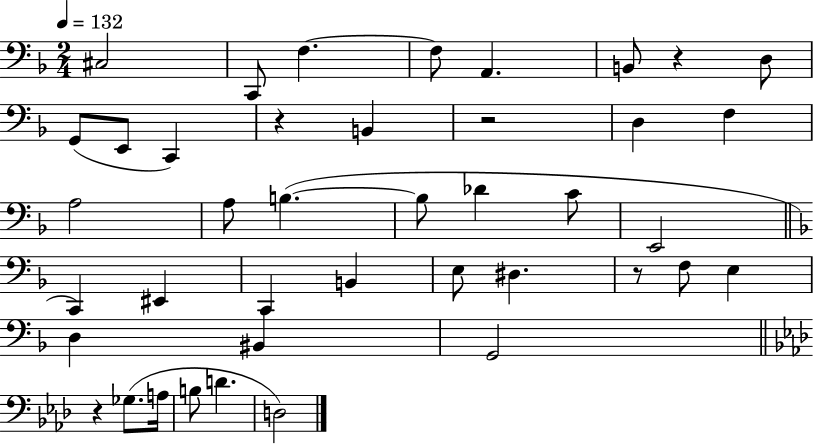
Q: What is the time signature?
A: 2/4